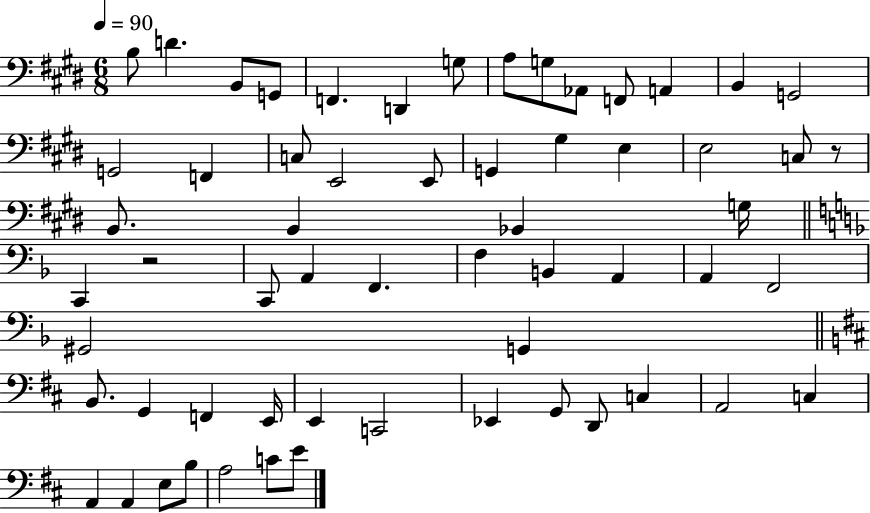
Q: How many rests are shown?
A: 2